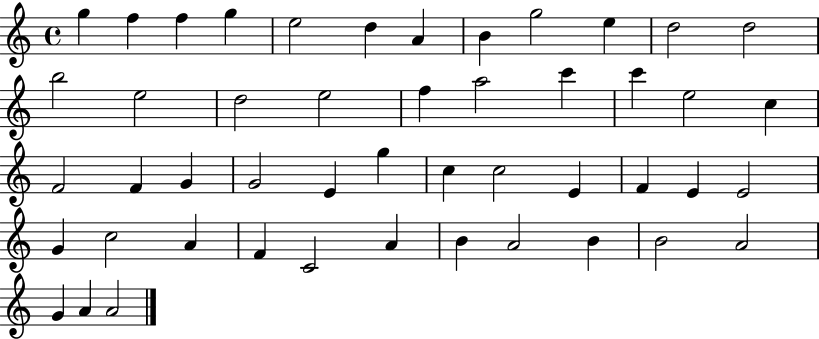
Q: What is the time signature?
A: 4/4